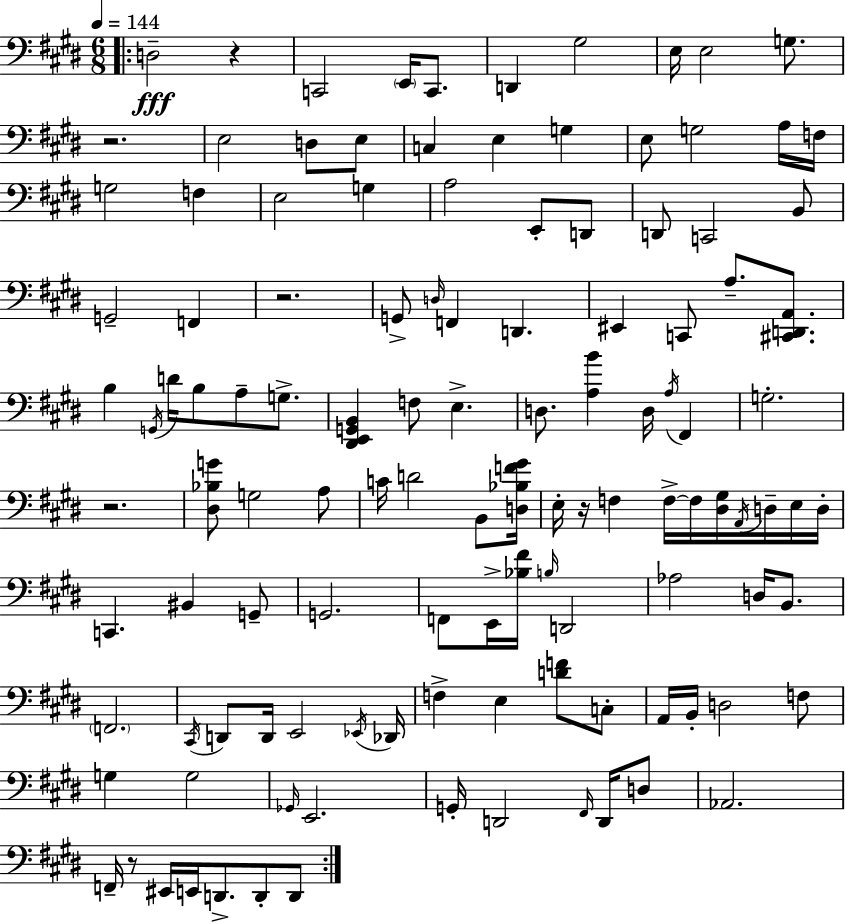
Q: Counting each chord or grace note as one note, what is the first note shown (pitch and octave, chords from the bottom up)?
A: D3